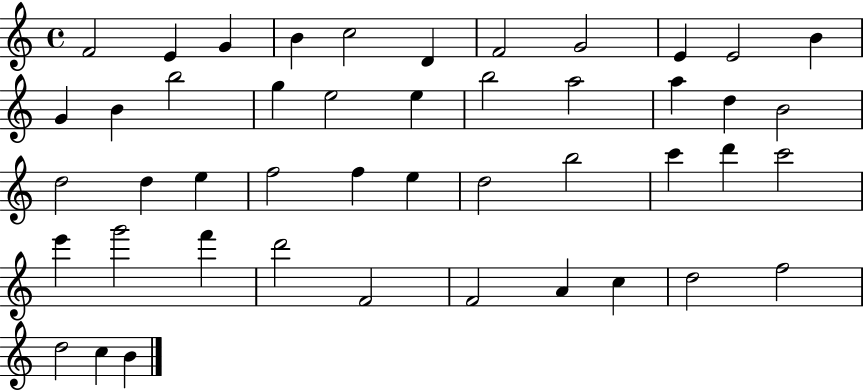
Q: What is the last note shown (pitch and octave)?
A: B4